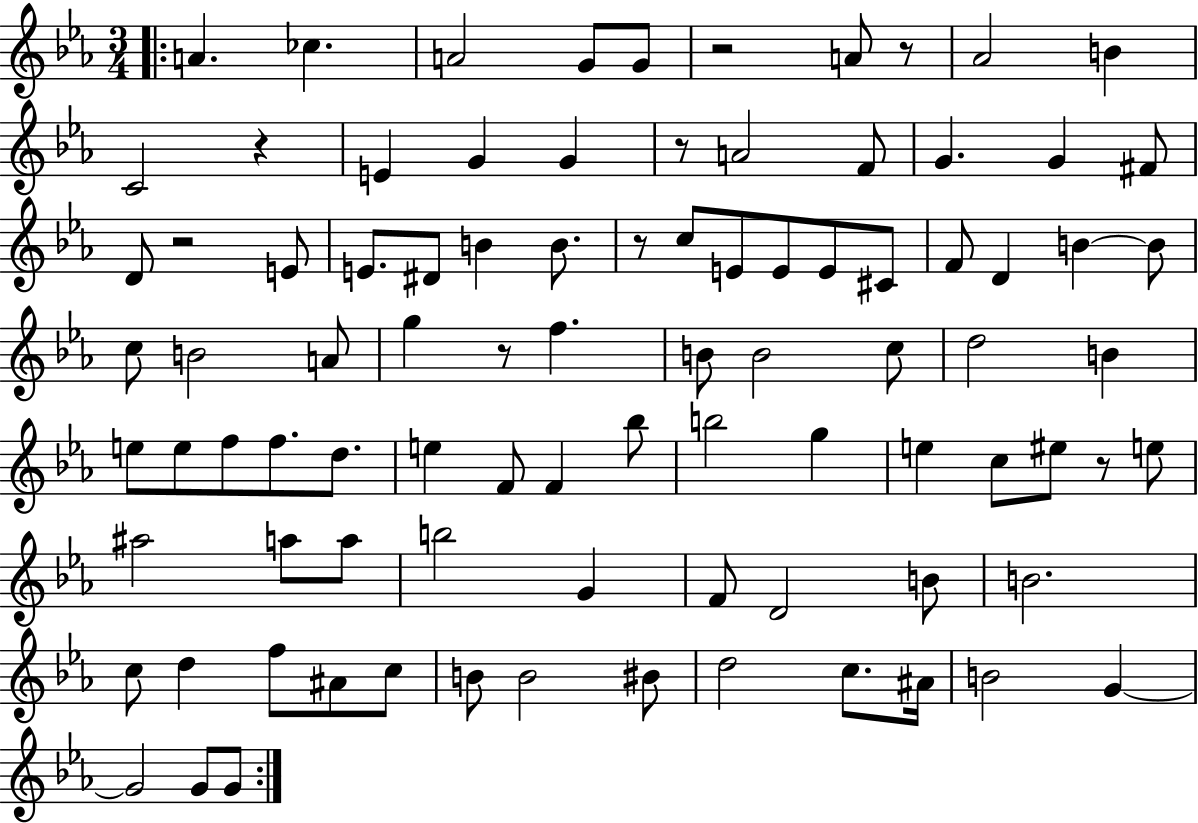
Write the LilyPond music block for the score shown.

{
  \clef treble
  \numericTimeSignature
  \time 3/4
  \key ees \major
  \repeat volta 2 { \bar ".|:" a'4. ces''4. | a'2 g'8 g'8 | r2 a'8 r8 | aes'2 b'4 | \break c'2 r4 | e'4 g'4 g'4 | r8 a'2 f'8 | g'4. g'4 fis'8 | \break d'8 r2 e'8 | e'8. dis'8 b'4 b'8. | r8 c''8 e'8 e'8 e'8 cis'8 | f'8 d'4 b'4~ b'8 | \break c''8 b'2 a'8 | g''4 r8 f''4. | b'8 b'2 c''8 | d''2 b'4 | \break e''8 e''8 f''8 f''8. d''8. | e''4 f'8 f'4 bes''8 | b''2 g''4 | e''4 c''8 eis''8 r8 e''8 | \break ais''2 a''8 a''8 | b''2 g'4 | f'8 d'2 b'8 | b'2. | \break c''8 d''4 f''8 ais'8 c''8 | b'8 b'2 bis'8 | d''2 c''8. ais'16 | b'2 g'4~ | \break g'2 g'8 g'8 | }
}